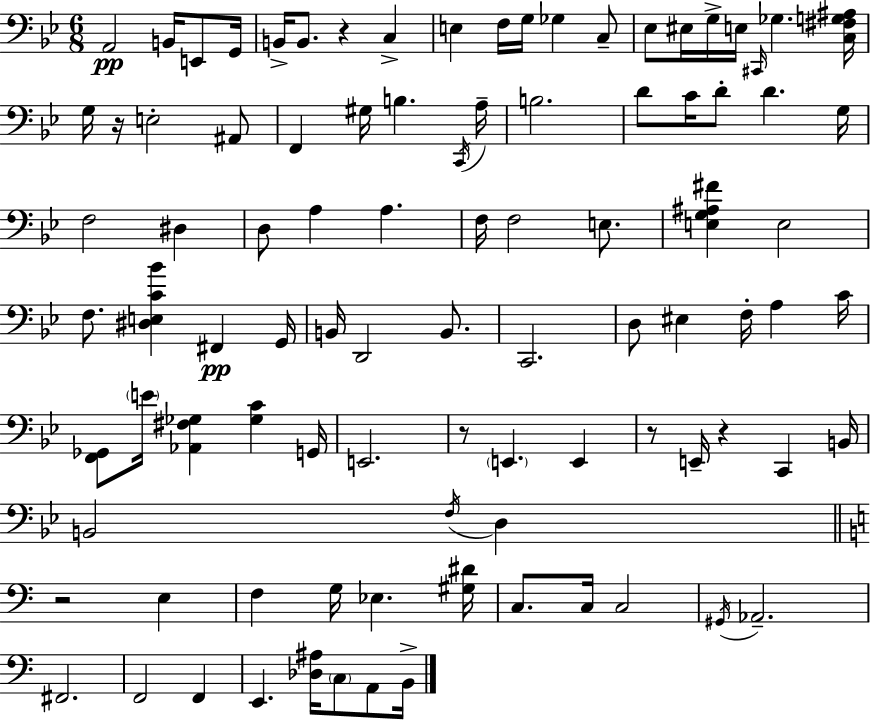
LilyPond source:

{
  \clef bass
  \numericTimeSignature
  \time 6/8
  \key bes \major
  a,2\pp b,16 e,8 g,16 | b,16-> b,8. r4 c4-> | e4 f16 g16 ges4 c8-- | ees8 eis16 g16-> e16 \grace { cis,16 } ges4. <c fis g ais>16 | \break g16 r16 e2-. ais,8 | f,4 gis16 b4. \acciaccatura { c,16 } a16-- | b2. | d'8 c'16 d'8-. d'4. g16 | \break f2 dis4 | d8 a4 a4. | f16 f2 e8. | <e g ais fis'>4 e2 | \break f8. <dis e c' bes'>4 fis,4\pp g,16 | b,16 d,2 b,8. | c,2. | d8 eis4 f16-. a4 c'16 | \break <f, ges,>8 \parenthesize e'16 <aes, fis ges>4 <ges c'>4 g,16 | e,2. | r8 \parenthesize e,4. e,4 | r8 e,16-- r4 c,4 b,16 | \break b,2 \acciaccatura { f16 } d4 | \bar "||" \break \key c \major r2 e4 | f4 g16 ees4. <gis dis'>16 | c8. c16 c2 | \acciaccatura { gis,16 } aes,2.-- | \break fis,2. | f,2 f,4 | e,4. <des ais>16 \parenthesize c8 a,8 b,16-> | \bar "|."
}